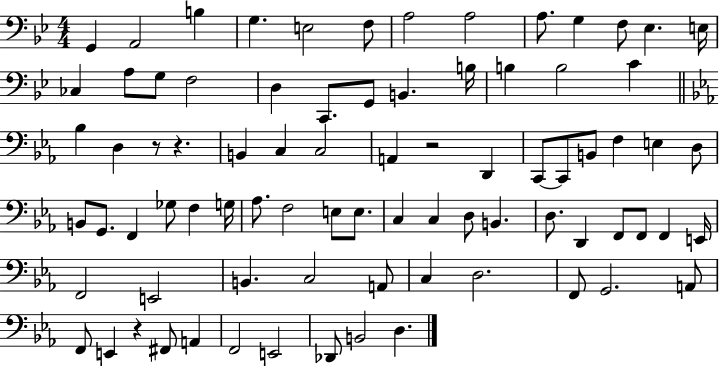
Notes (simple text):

G2/q A2/h B3/q G3/q. E3/h F3/e A3/h A3/h A3/e. G3/q F3/e Eb3/q. E3/s Cb3/q A3/e G3/e F3/h D3/q C2/e. G2/e B2/q. B3/s B3/q B3/h C4/q Bb3/q D3/q R/e R/q. B2/q C3/q C3/h A2/q R/h D2/q C2/e C2/e B2/e F3/q E3/q D3/e B2/e G2/e. F2/q Gb3/e F3/q G3/s Ab3/e. F3/h E3/e E3/e. C3/q C3/q D3/e B2/q. D3/e. D2/q F2/e F2/e F2/q E2/s F2/h E2/h B2/q. C3/h A2/e C3/q D3/h. F2/e G2/h. A2/e F2/e E2/q R/q F#2/e A2/q F2/h E2/h Db2/e B2/h D3/q.